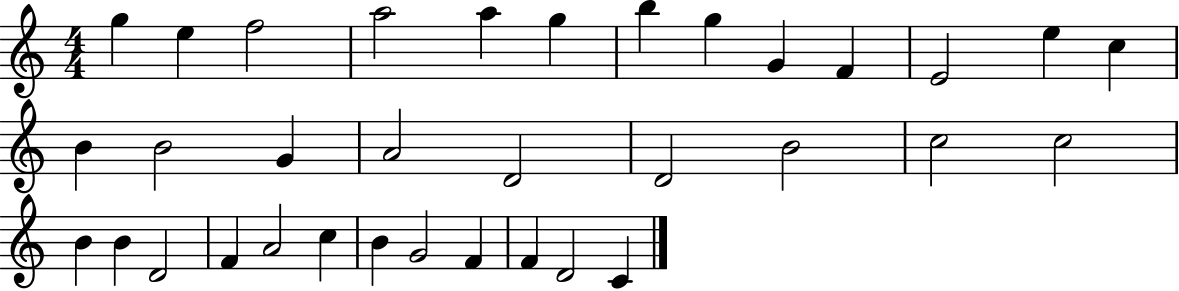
G5/q E5/q F5/h A5/h A5/q G5/q B5/q G5/q G4/q F4/q E4/h E5/q C5/q B4/q B4/h G4/q A4/h D4/h D4/h B4/h C5/h C5/h B4/q B4/q D4/h F4/q A4/h C5/q B4/q G4/h F4/q F4/q D4/h C4/q